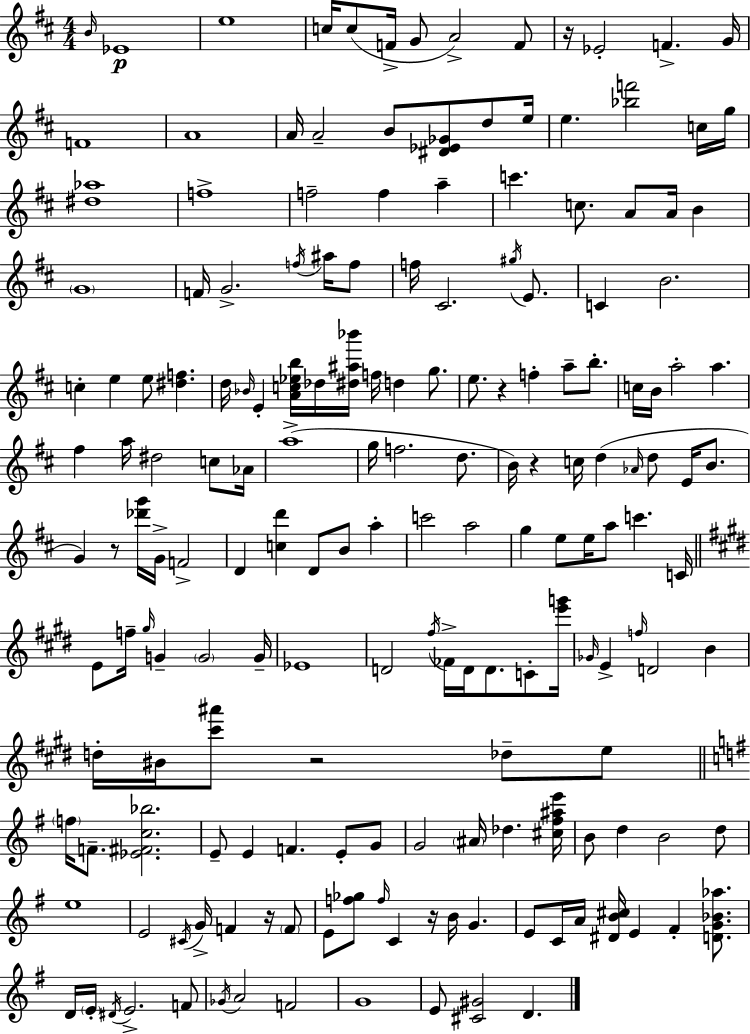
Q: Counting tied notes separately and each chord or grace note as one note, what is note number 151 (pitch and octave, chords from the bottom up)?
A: B4